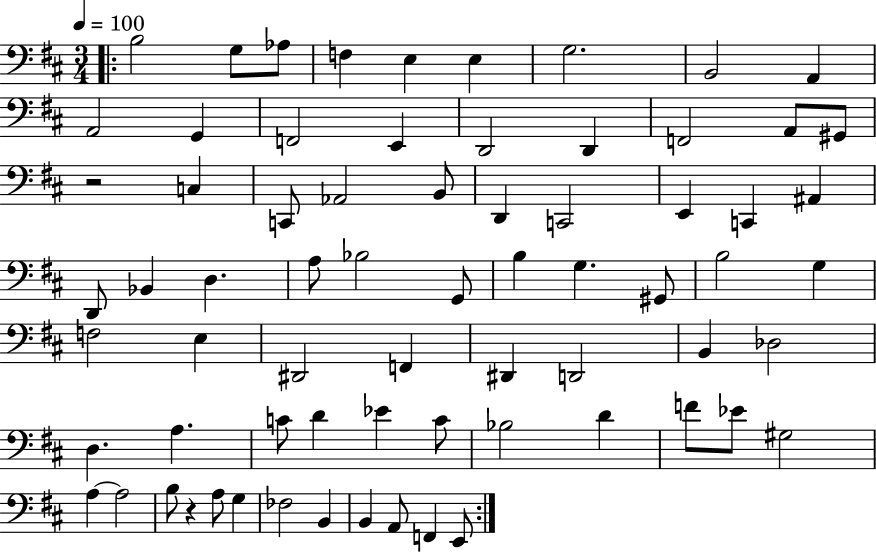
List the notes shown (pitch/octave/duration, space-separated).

B3/h G3/e Ab3/e F3/q E3/q E3/q G3/h. B2/h A2/q A2/h G2/q F2/h E2/q D2/h D2/q F2/h A2/e G#2/e R/h C3/q C2/e Ab2/h B2/e D2/q C2/h E2/q C2/q A#2/q D2/e Bb2/q D3/q. A3/e Bb3/h G2/e B3/q G3/q. G#2/e B3/h G3/q F3/h E3/q D#2/h F2/q D#2/q D2/h B2/q Db3/h D3/q. A3/q. C4/e D4/q Eb4/q C4/e Bb3/h D4/q F4/e Eb4/e G#3/h A3/q A3/h B3/e R/q A3/e G3/q Fb3/h B2/q B2/q A2/e F2/q E2/e